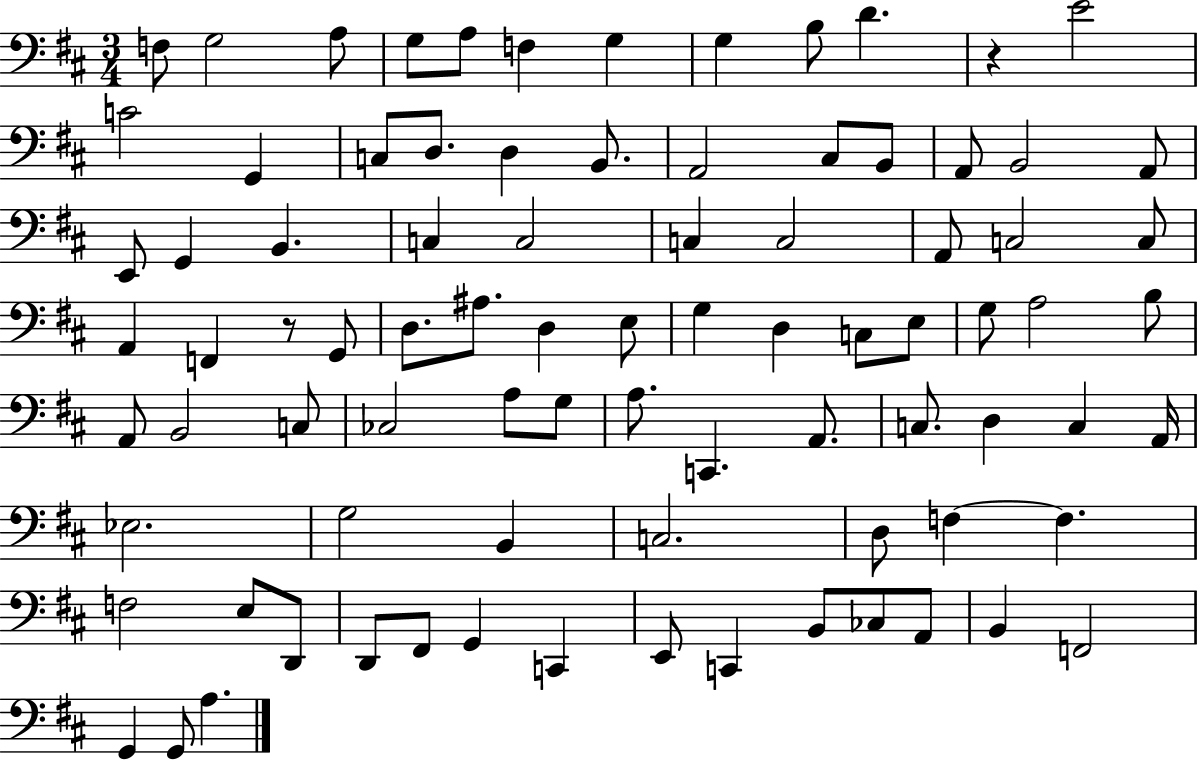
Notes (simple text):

F3/e G3/h A3/e G3/e A3/e F3/q G3/q G3/q B3/e D4/q. R/q E4/h C4/h G2/q C3/e D3/e. D3/q B2/e. A2/h C#3/e B2/e A2/e B2/h A2/e E2/e G2/q B2/q. C3/q C3/h C3/q C3/h A2/e C3/h C3/e A2/q F2/q R/e G2/e D3/e. A#3/e. D3/q E3/e G3/q D3/q C3/e E3/e G3/e A3/h B3/e A2/e B2/h C3/e Cb3/h A3/e G3/e A3/e. C2/q. A2/e. C3/e. D3/q C3/q A2/s Eb3/h. G3/h B2/q C3/h. D3/e F3/q F3/q. F3/h E3/e D2/e D2/e F#2/e G2/q C2/q E2/e C2/q B2/e Cb3/e A2/e B2/q F2/h G2/q G2/e A3/q.